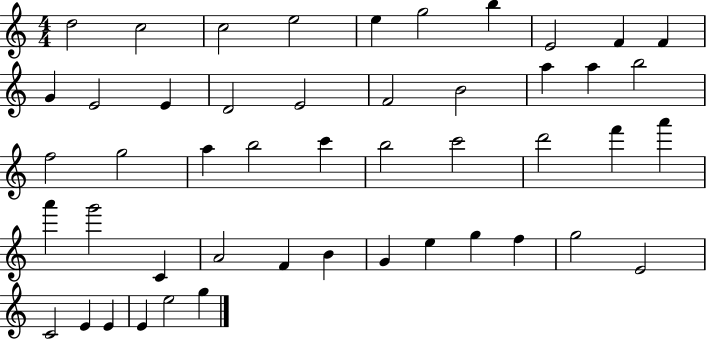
D5/h C5/h C5/h E5/h E5/q G5/h B5/q E4/h F4/q F4/q G4/q E4/h E4/q D4/h E4/h F4/h B4/h A5/q A5/q B5/h F5/h G5/h A5/q B5/h C6/q B5/h C6/h D6/h F6/q A6/q A6/q G6/h C4/q A4/h F4/q B4/q G4/q E5/q G5/q F5/q G5/h E4/h C4/h E4/q E4/q E4/q E5/h G5/q